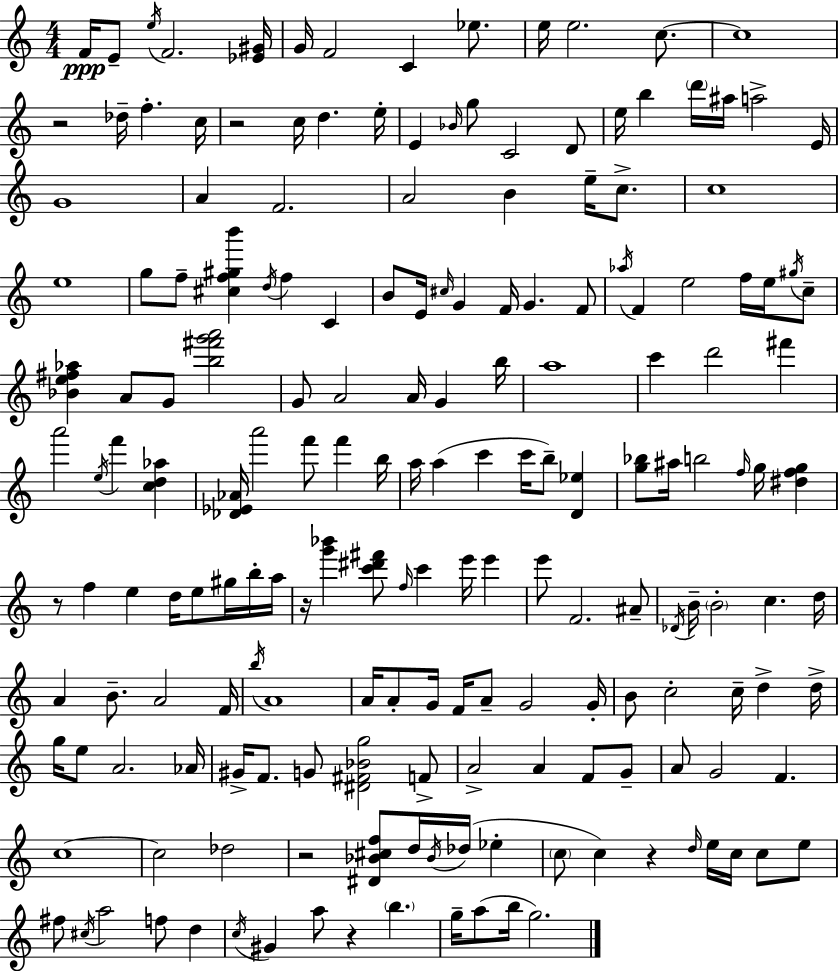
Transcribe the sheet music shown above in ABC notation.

X:1
T:
M:4/4
L:1/8
K:C
!ppp!F/2 !tenuto!E {/e/2} F6 [_E^G]/2 | G/2 F4 C2 _e3/2 | e/2 e6 c3/2- | c8 |
z4 !tenuto!_d/2 .f3 c/2 | z4 c/2 d3 .e/2 | E2 {_B/2} g C4 D | e/2 b2 d'/2 ^a/2 !accent!=a4 E/2 |
G8 | A2 F6 | A4 B2 !tenuto!e/2 !accent!c3/2 | c8 |
e8 | g !tenuto!f [^cf^gb']2 {/d/2} f2 =C2 | B E/2 {^c/2} G2 F/2 G3 F | {/_a/2} F2 e4 f/2 e/2 {/^g/2} !tenuto!c |
[_Be^f_a]2 =A G [=b^f'g'=a']4 | G A4 A/2 G2 b/2 | a8 | c'2 d'4 ^f'2 |
a'4 {/e/2} f'2 [cd_a]2 | [_D_E_A]/2 =a'4 f' f'2 b/2 | a/2 (a2 c'2 c'/2 !tenuto!b) [D_e]2 | [g_b] ^a/2 =b4 {f/2} g/2 [^dfg]2 |
z f2 e2 d/2 e ^g/2 .b/2 a/2 | z/2 [g'_b']2 [c'^d'^f'] {=f/2} c'2 e'/2 e'2 | e' F6 !tenuto!^A | {/_D/2} !tenuto!B/2 .B4 c3 =d/2 |
A2 !tenuto!B3/2 A4 F/2 | {/b/2} A8 | A/2 .A G/2 F/2 !tenuto!A G4 .G/2 | B .c4 !tenuto!c/2 !accent!d2 !accent!d/2 |
g/2 e A6 _A/2 | !accent!^G/2 F3/2 =G [^D^F_B=g]4 !accent!=F | !accent!A4 A2 F !tenuto!G | A G4 F3 |
c8- | c4 _d4 | z4 [^D_B^cf] =d/2 {/_B/2} (_d/2 ._e2 | c c2) z2 {d/2} e/2 c/2 c e |
^f {/^c/2} a4 =f d2 | {/c/2} ^G2 a z2 b3 | !tenuto!g/2 (a b/2 g6) |]